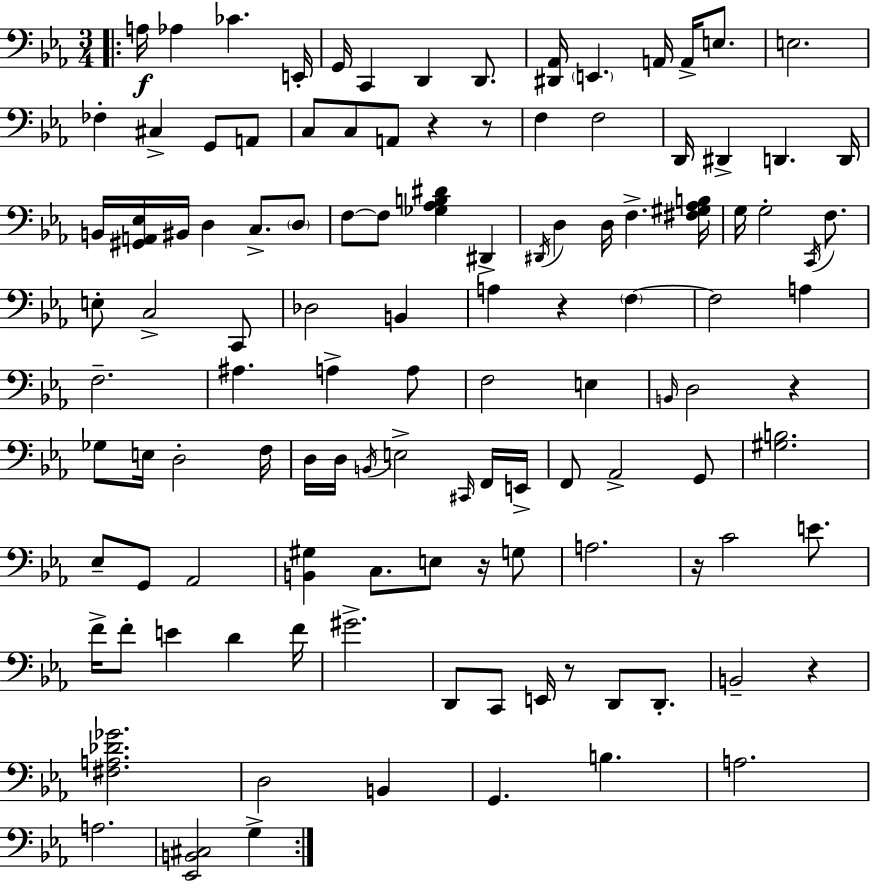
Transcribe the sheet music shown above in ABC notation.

X:1
T:
M:3/4
L:1/8
K:Eb clef=bass
|: !f!=A,/2 _A,2 _C3 .=E,,/2 | G,,/2 C,,2 D,,2 D,,3/2 | [^D,,A,,]/2 =E,,3 =A,,/2 !accent!=A,,/2 =E,3/2 | =E,6 |
._F,2 !accent!^C,2 G,, =A,, | C, C, =A,, z2 z | F,2 F,4 | D,,/2 !accent!^D,,2 =D,,3 =D,,/2 |
=B,,/2 [^G,,=A,,E,]/2 ^B,,/2 D,2 !accent!C,3/2 D, | F,- F, [_G,A,=B,^D]2 !accent!^D,,2 | {/^D,,/2} =D,2 =D,/2 !accent!F,3 [^F,^G,A,=B,]/2 | G,/2 .G,4 {/C,,/2} F,3/2 |
.=E, !accent!C,4 C,, | _D,4 =B,,2 | =A,2 z2 F,2- | F,4 =A,2 |
!tenuto!F,6 | ^A,3 !accent!=A,2 =A, | F,4 =E,2 | {=B,,/2} D,4 z2 |
_G, =E,/2 .D,4 F,/2 | D,/2 D,/2 {/=B,,/2} !accent!=E,4 {^C,,/2} F,,/2 !accent!=E,,/2 | F,, !accent!A,,4 G,, | [^G,=B,]6 |
!tenuto!E, G,, A,,4 | [=B,,^G,]2 C,3/2 =E, z/2 =G, | =A,6 | z/2 C4 =E3/2 |
!accent!F/2 .F =E2 D2 F/2 | !accent!^G6 | D,, C,, =E,,/2 z D,, .D,,3/2 | !tenuto!=B,,4 z2 |
[^F,=A,_D_G]6 | D,4 =B,,2 | G,,3 =B,3 | =A,6 |
=A,6 | [E,,=B,,^C,]4 !accent!G,2 :|